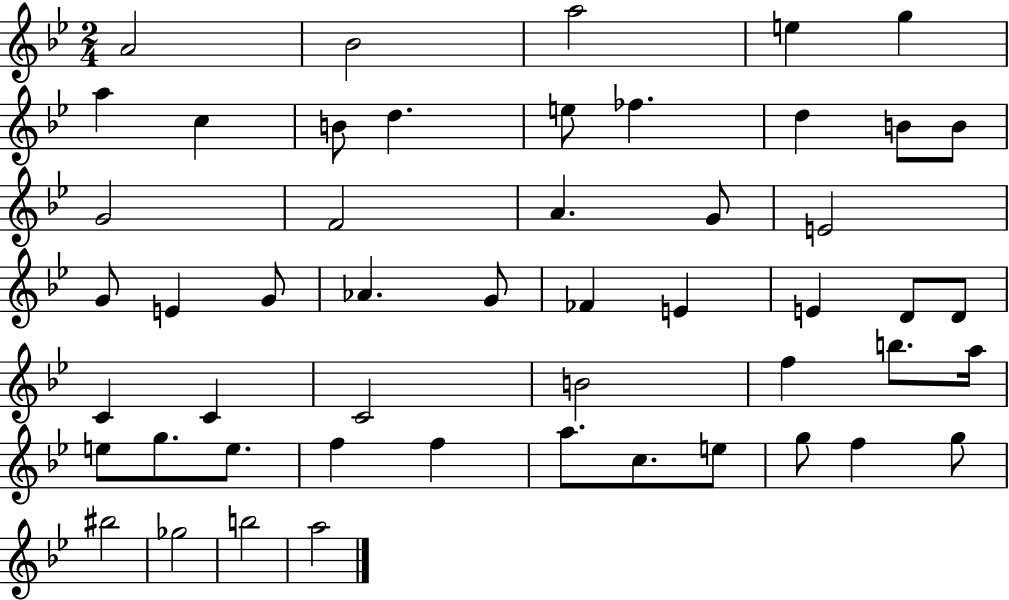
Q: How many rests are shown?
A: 0